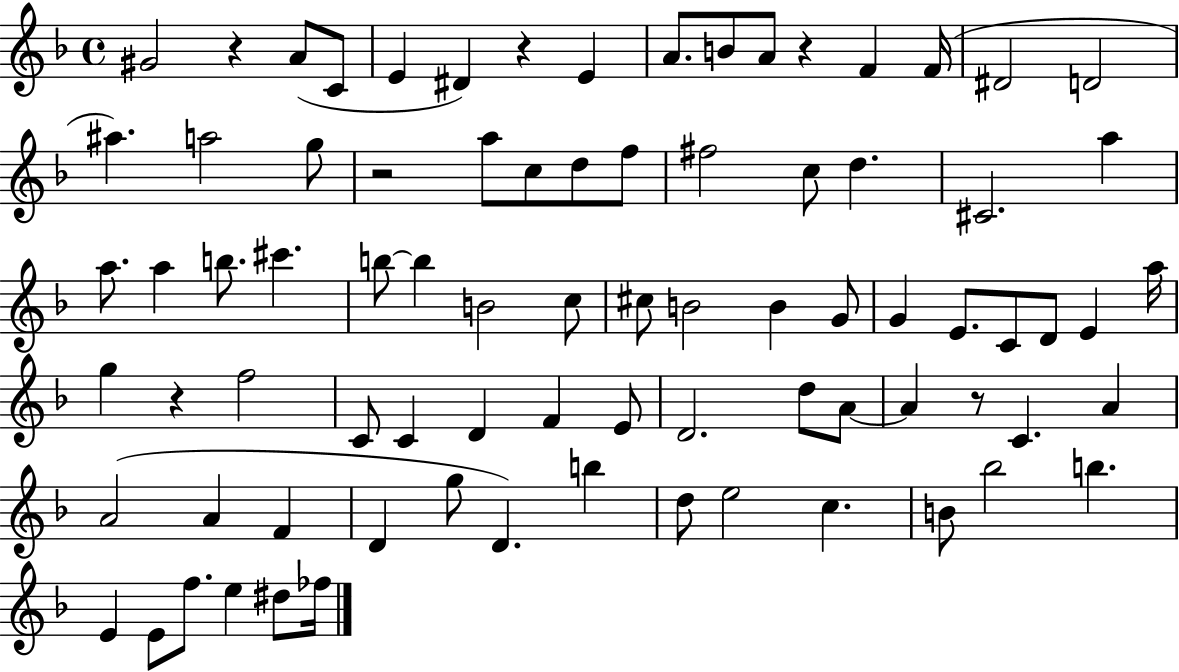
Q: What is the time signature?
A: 4/4